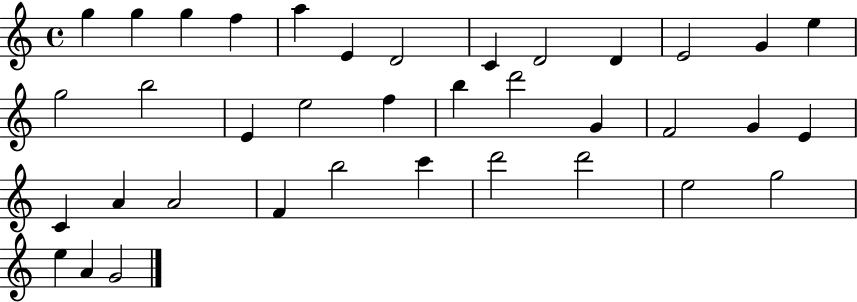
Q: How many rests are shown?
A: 0